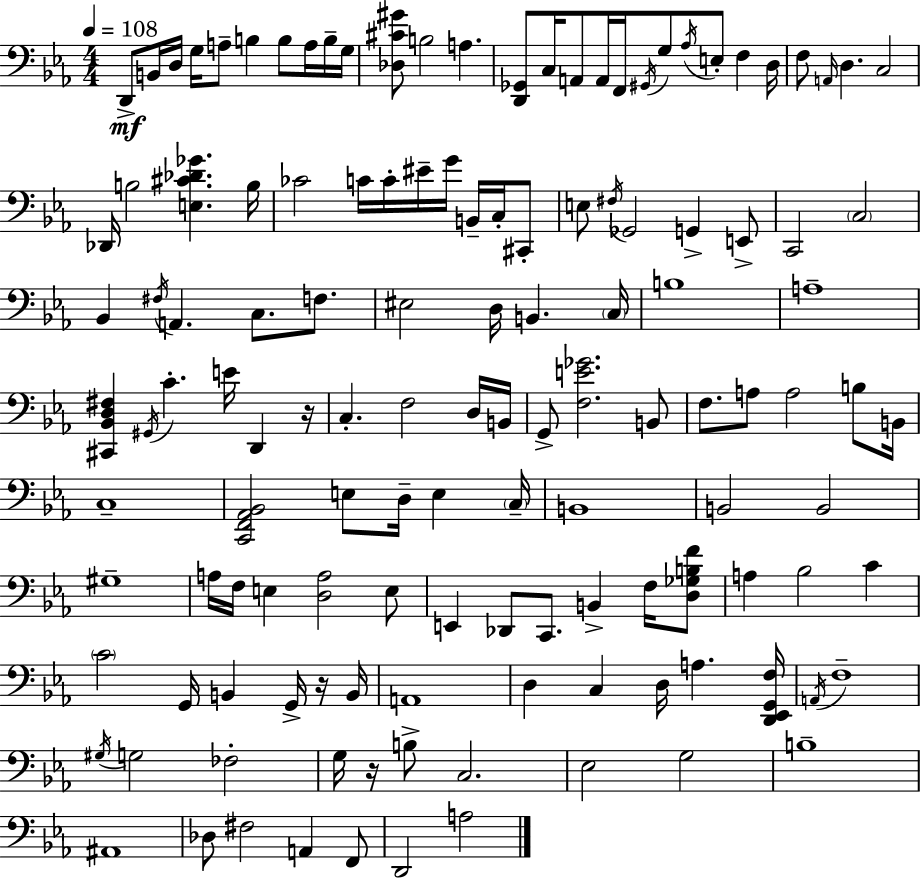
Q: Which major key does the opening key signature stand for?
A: Eb major